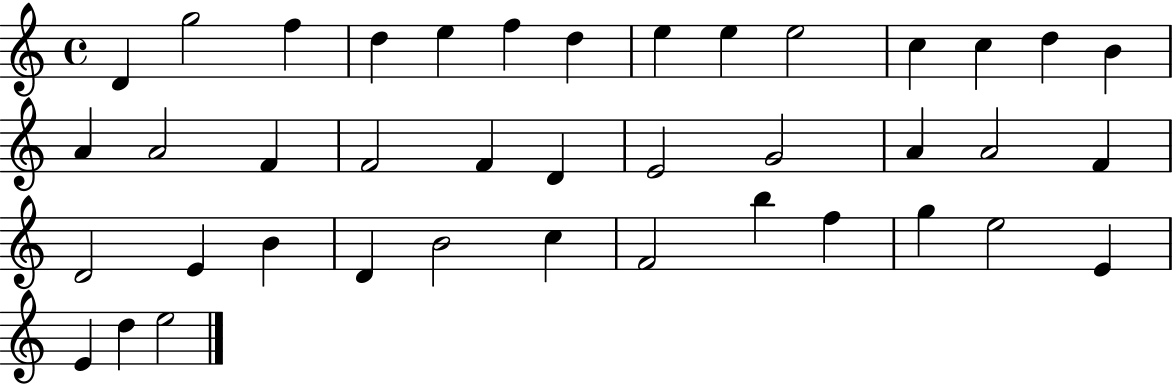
D4/q G5/h F5/q D5/q E5/q F5/q D5/q E5/q E5/q E5/h C5/q C5/q D5/q B4/q A4/q A4/h F4/q F4/h F4/q D4/q E4/h G4/h A4/q A4/h F4/q D4/h E4/q B4/q D4/q B4/h C5/q F4/h B5/q F5/q G5/q E5/h E4/q E4/q D5/q E5/h